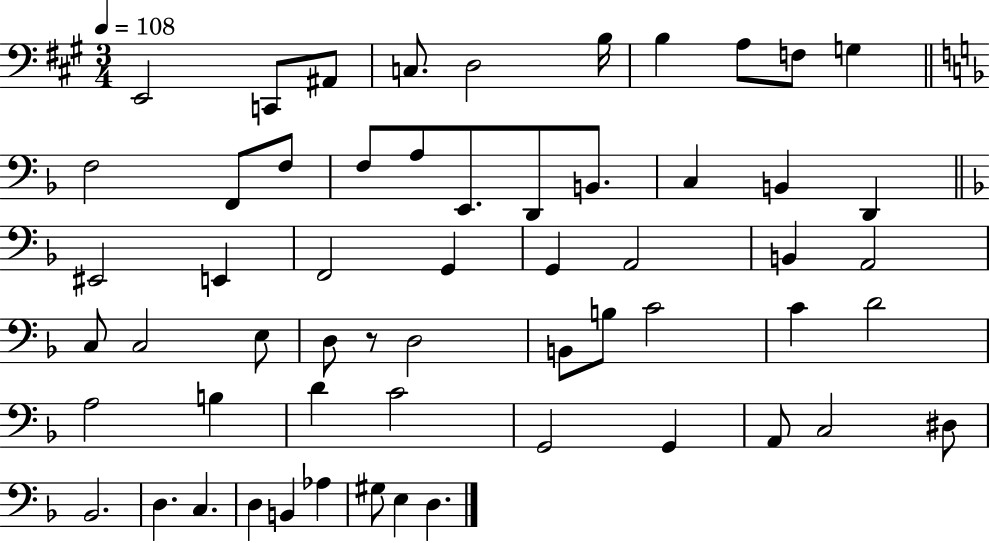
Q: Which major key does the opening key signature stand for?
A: A major